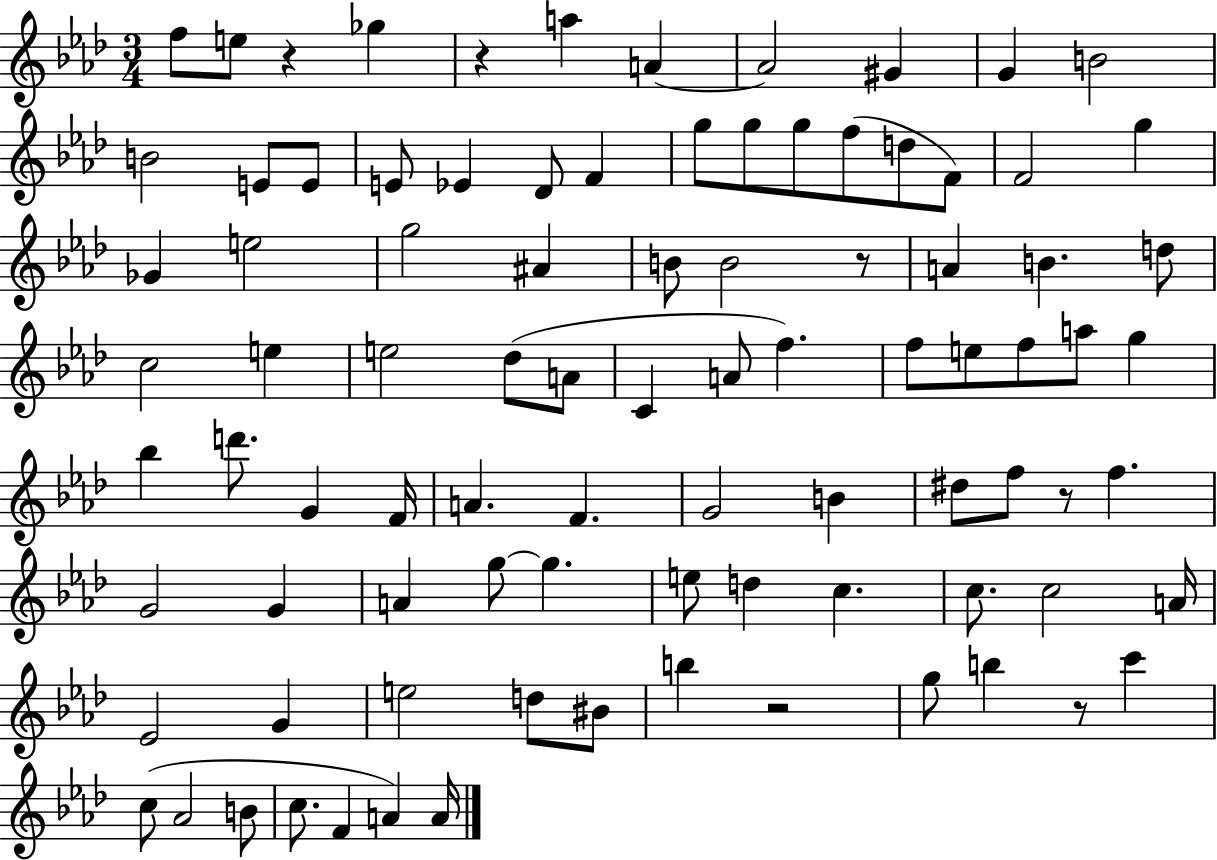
X:1
T:
M:3/4
L:1/8
K:Ab
f =e z2 _g2 | z2 =a2 =A2- | =A4 ^G2 | G2 =B4 |
=B4 =E =E | =E _E2 D F2 | g g g (f =d F) | F4 g2 |
_G2 =e4 | g4 ^A2 | =B =B4 z | =A2 =B3 =d |
c4 =e2 | =e4 (d =A | C2 =A f3) | f =e f =a g2 |
b2 =d'3/2 G2 F/2 | =A3 F3 | G4 =B2 | ^d f z f3 |
G4 G2 | =A2 g- g3 | =e =d2 c3 | c3/2 c4 =A/2 |
E4 G2 | =e4 =d ^B | =b2 z4 | g =b2 z c'2 |
(c A4 =B | c3/2 F2 =A2) =A/2 |]